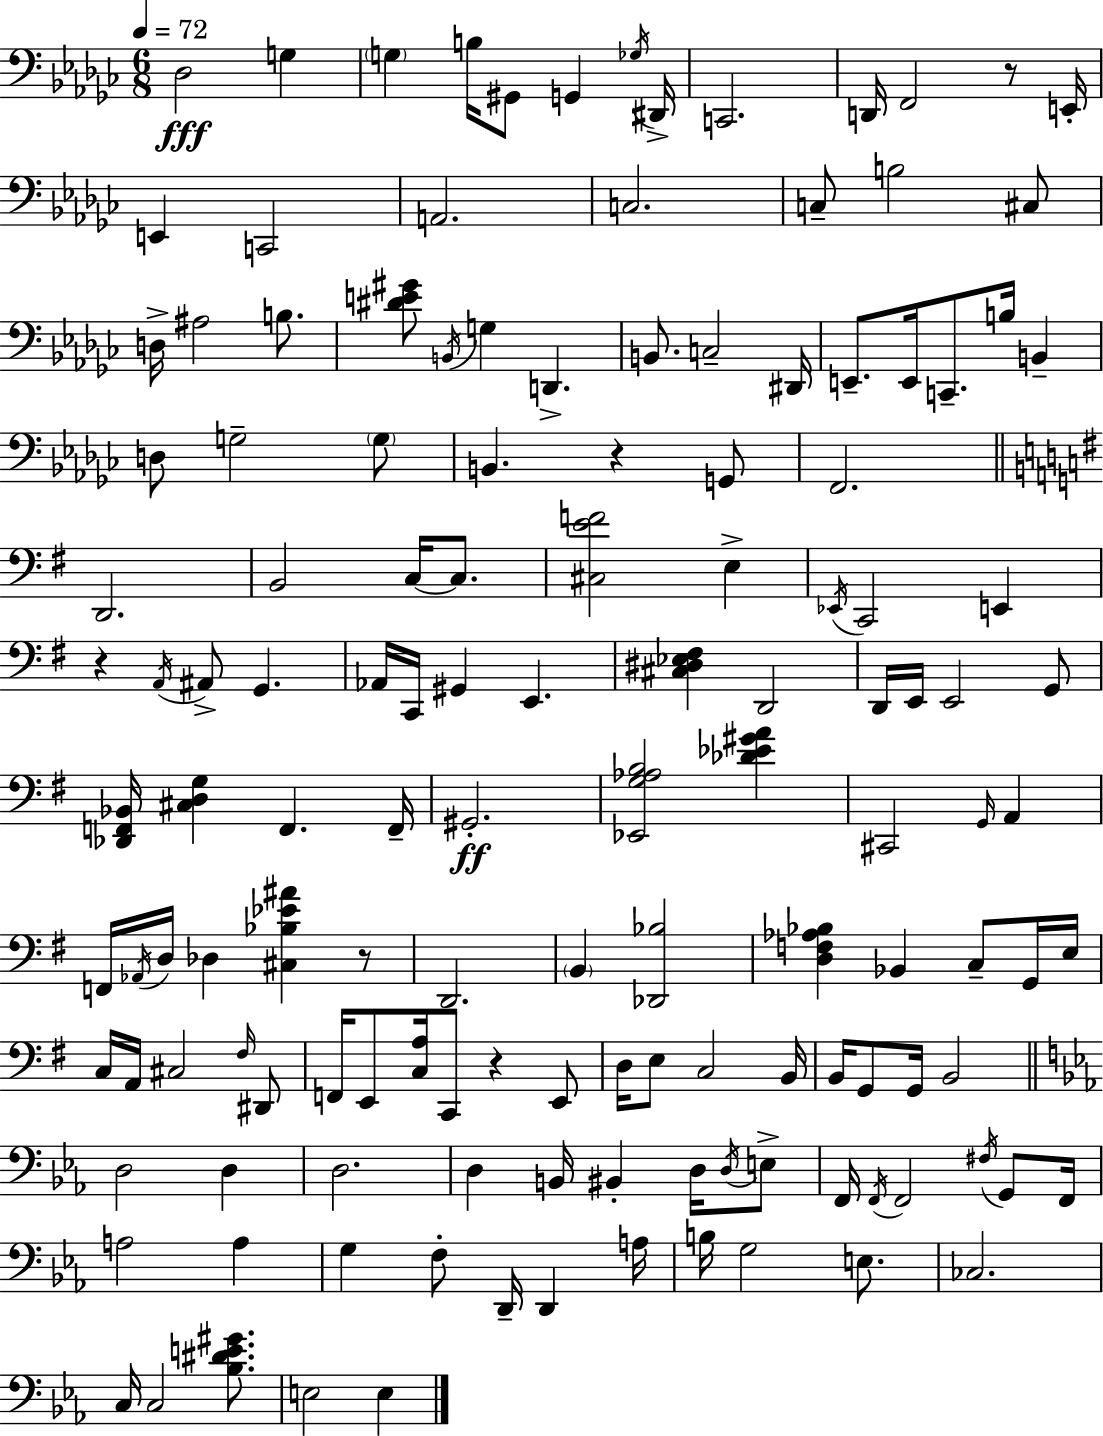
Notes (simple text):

Db3/h G3/q G3/q B3/s G#2/e G2/q {Gb3/s} D#2/s C2/h. D2/s F2/h R/e E2/s E2/q C2/h A2/h. C3/h. C3/e B3/h C#3/e D3/s A#3/h B3/e. [D#4,E4,G#4]/e {B2/s} G3/q D2/q. B2/e. C3/h D#2/s E2/e. E2/s C2/e. B3/s B2/q D3/e G3/h G3/e B2/q. R/q G2/e F2/h. D2/h. B2/h C3/s C3/e. [C#3,E4,F4]/h E3/q {Eb2/s} C2/h E2/q R/q {A2/s} A#2/e G2/q. Ab2/s C2/s G#2/q E2/q. [C#3,D#3,Eb3,F#3]/q D2/h D2/s E2/s E2/h G2/e [Db2,F2,Bb2]/s [C#3,D3,G3]/q F2/q. F2/s G#2/h. [Eb2,G3,Ab3,B3]/h [Db4,Eb4,G#4,A4]/q C#2/h {G2/s} A2/q F2/s {Ab2/s} D3/s Db3/q [C#3,Bb3,Eb4,A#4]/q R/e D2/h. B2/q [Db2,Bb3]/h [D3,F3,Ab3,Bb3]/q Bb2/q C3/e G2/s E3/s C3/s A2/s C#3/h {F#3/s} D#2/e F2/s E2/e [C3,A3]/s C2/e R/q E2/e D3/s E3/e C3/h B2/s B2/s G2/e G2/s B2/h D3/h D3/q D3/h. D3/q B2/s B#2/q D3/s {D3/s} E3/e F2/s {F2/s} F2/h {F#3/s} G2/e F2/s A3/h A3/q G3/q F3/e D2/s D2/q A3/s B3/s G3/h E3/e. Cb3/h. C3/s C3/h [Bb3,D#4,E4,G#4]/e. E3/h E3/q